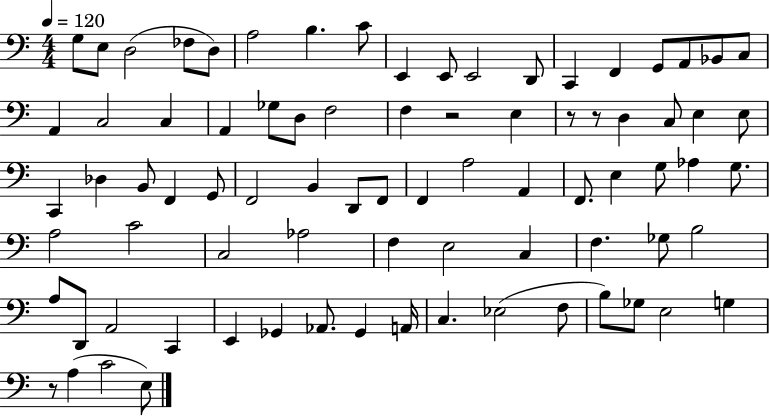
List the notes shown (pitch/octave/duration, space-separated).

G3/e E3/e D3/h Fb3/e D3/e A3/h B3/q. C4/e E2/q E2/e E2/h D2/e C2/q F2/q G2/e A2/e Bb2/e C3/e A2/q C3/h C3/q A2/q Gb3/e D3/e F3/h F3/q R/h E3/q R/e R/e D3/q C3/e E3/q E3/e C2/q Db3/q B2/e F2/q G2/e F2/h B2/q D2/e F2/e F2/q A3/h A2/q F2/e. E3/q G3/e Ab3/q G3/e. A3/h C4/h C3/h Ab3/h F3/q E3/h C3/q F3/q. Gb3/e B3/h A3/e D2/e A2/h C2/q E2/q Gb2/q Ab2/e. Gb2/q A2/s C3/q. Eb3/h F3/e B3/e Gb3/e E3/h G3/q R/e A3/q C4/h E3/e